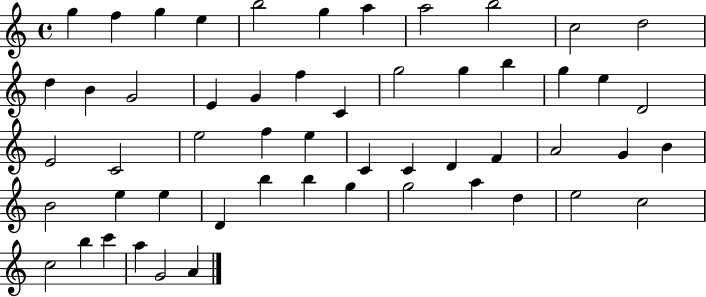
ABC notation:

X:1
T:
M:C
L:1/8
K:C
g2 f2 g2 e2 | b4 g2 a2 | a4 b4 | c4 d4 |
d2 B2 G4 | E2 G2 f2 C2 | g4 g2 b2 | g2 e2 D4 |
E4 C4 | e4 f2 e2 | C2 C2 D2 F2 | A4 G2 B2 |
B4 e2 e2 | D2 b2 b2 g2 | g4 a2 d2 | e4 c4 |
c4 b2 c'2 | a2 G4 A2 |]